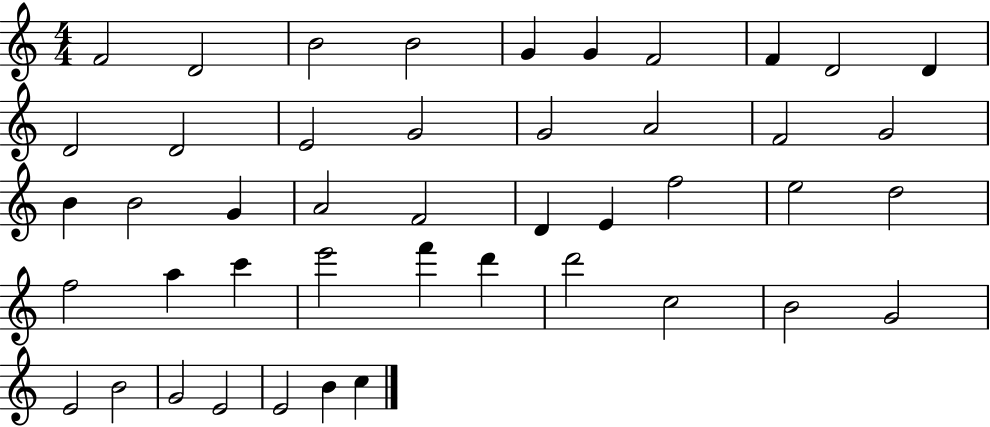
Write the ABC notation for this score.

X:1
T:
M:4/4
L:1/8
K:C
F4 D4 | B4 B4 | G2 G2 F4 | F2 D4 D2 |
D4 D4 | E4 G4 | G4 A4 | F4 G4 |
B2 B4 G2 | A4 F4 | D2 E2 f4 | e4 d4 |
f4 a2 c'2 | e'4 f'2 d'2 | d'4 c4 | B4 G4 |
E4 B4 | G4 E4 | E4 B2 c2 |]